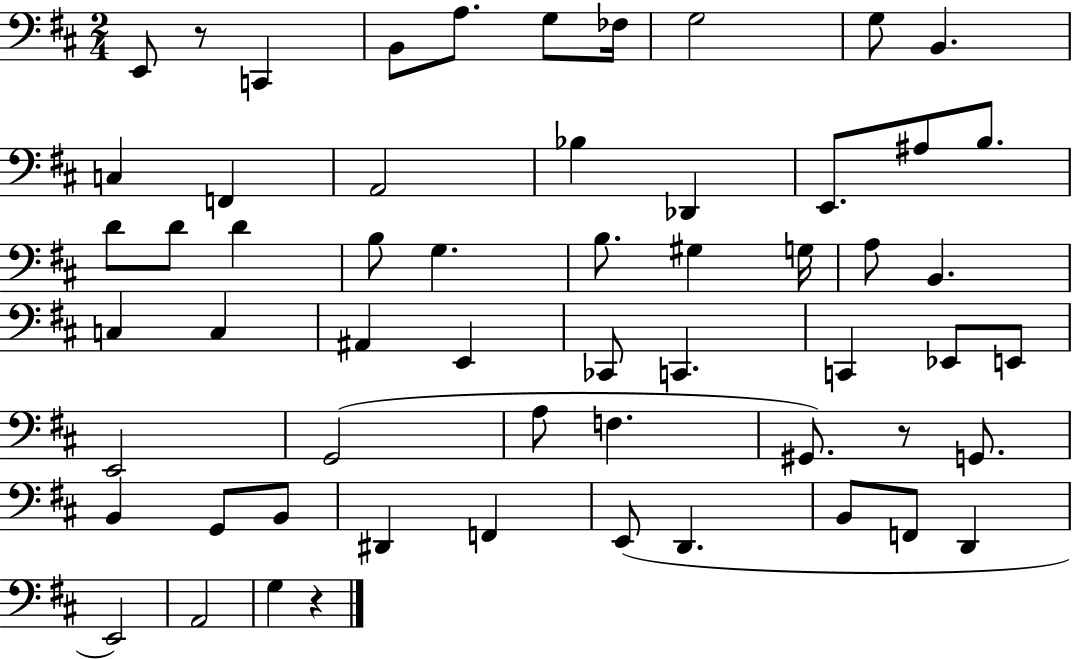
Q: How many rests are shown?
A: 3